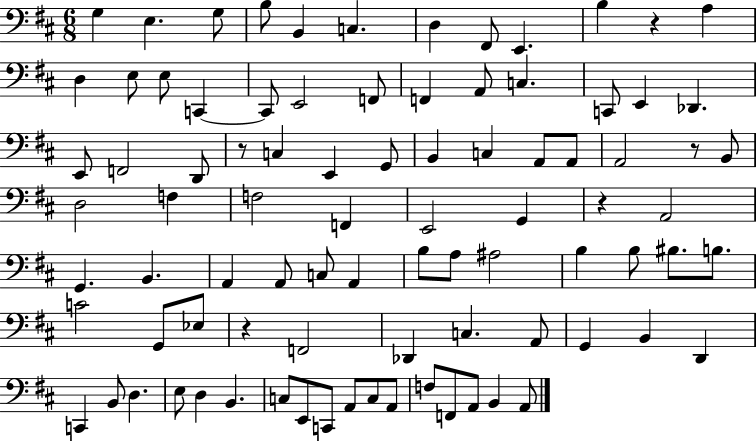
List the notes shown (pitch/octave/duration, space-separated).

G3/q E3/q. G3/e B3/e B2/q C3/q. D3/q F#2/e E2/q. B3/q R/q A3/q D3/q E3/e E3/e C2/q C2/e E2/h F2/e F2/q A2/e C3/q. C2/e E2/q Db2/q. E2/e F2/h D2/e R/e C3/q E2/q G2/e B2/q C3/q A2/e A2/e A2/h R/e B2/e D3/h F3/q F3/h F2/q E2/h G2/q R/q A2/h G2/q. B2/q. A2/q A2/e C3/e A2/q B3/e A3/e A#3/h B3/q B3/e B#3/e. B3/e. C4/h G2/e Eb3/e R/q F2/h Db2/q C3/q. A2/e G2/q B2/q D2/q C2/q B2/e D3/q. E3/e D3/q B2/q. C3/e E2/e C2/e A2/e C3/e A2/e F3/e F2/e A2/e B2/q A2/e